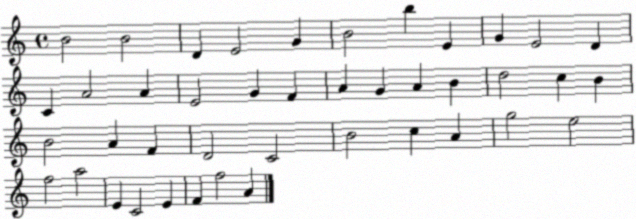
X:1
T:
M:C
L:1/8
K:C
B4 B4 | D2 E4 G2 | B4 b2 E2 | G2 E4 D2 |
C2 A4 A2 | E4 G2 F2 | A2 G2 A2 B2 | d4 c2 B2 |
B4 A2 F2 | D4 C4 | B4 c2 A2 | g4 e4 |
f4 a4 | E2 C4 E2 | F2 f4 A2 |]